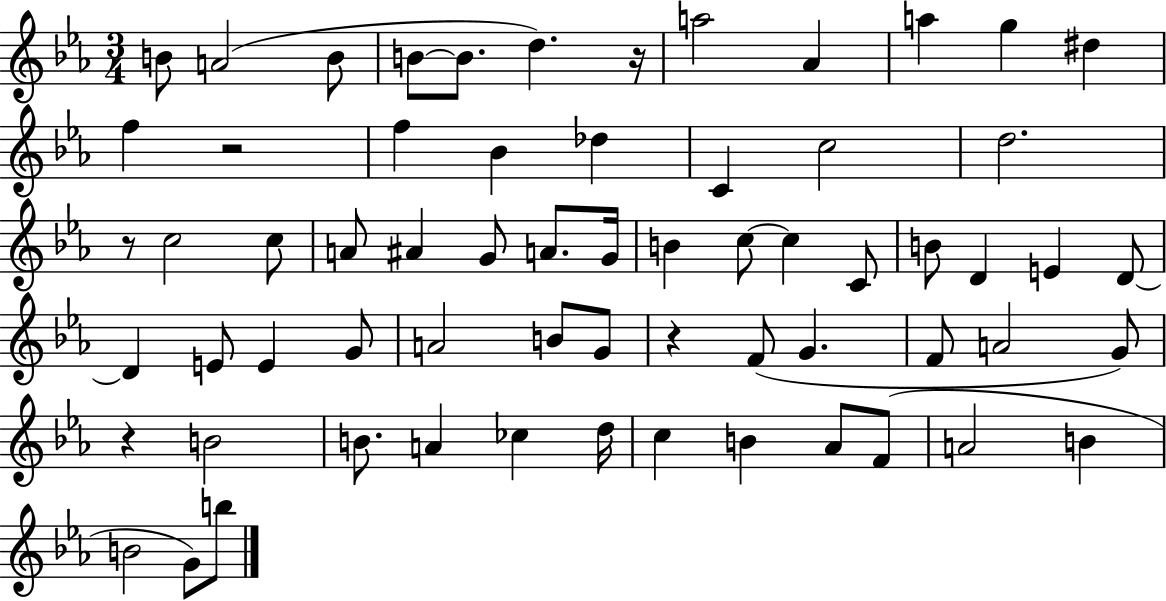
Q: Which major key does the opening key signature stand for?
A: Eb major